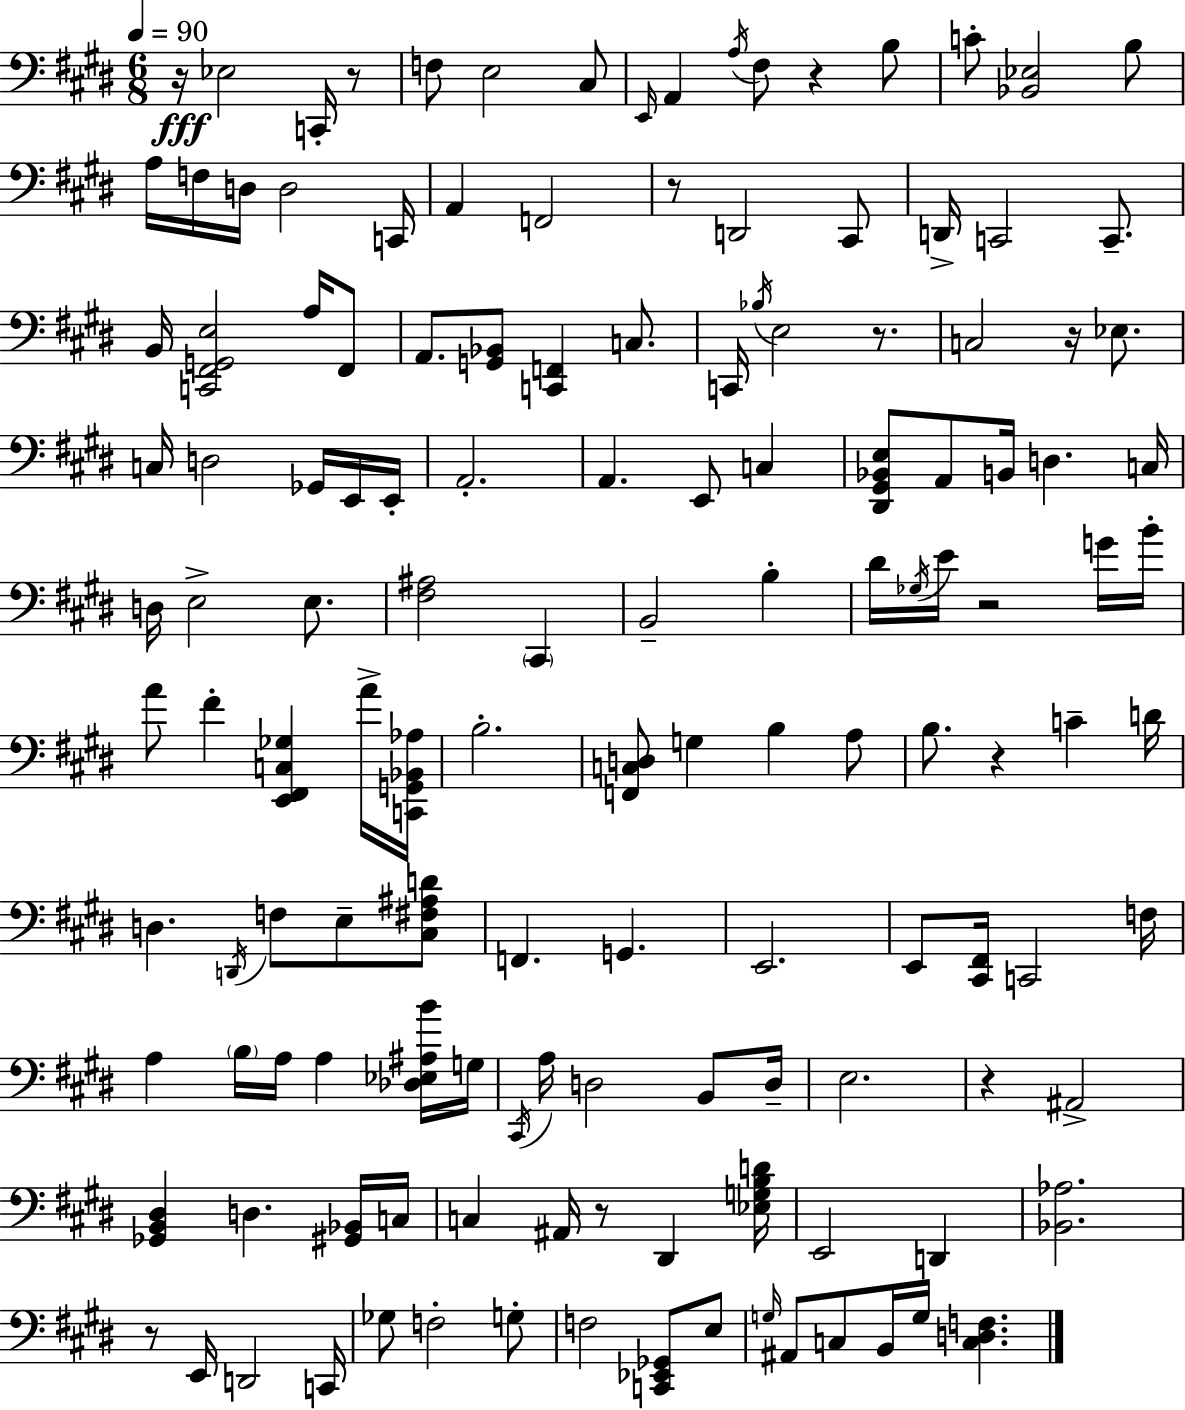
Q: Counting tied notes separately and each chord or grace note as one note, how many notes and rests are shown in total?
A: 139